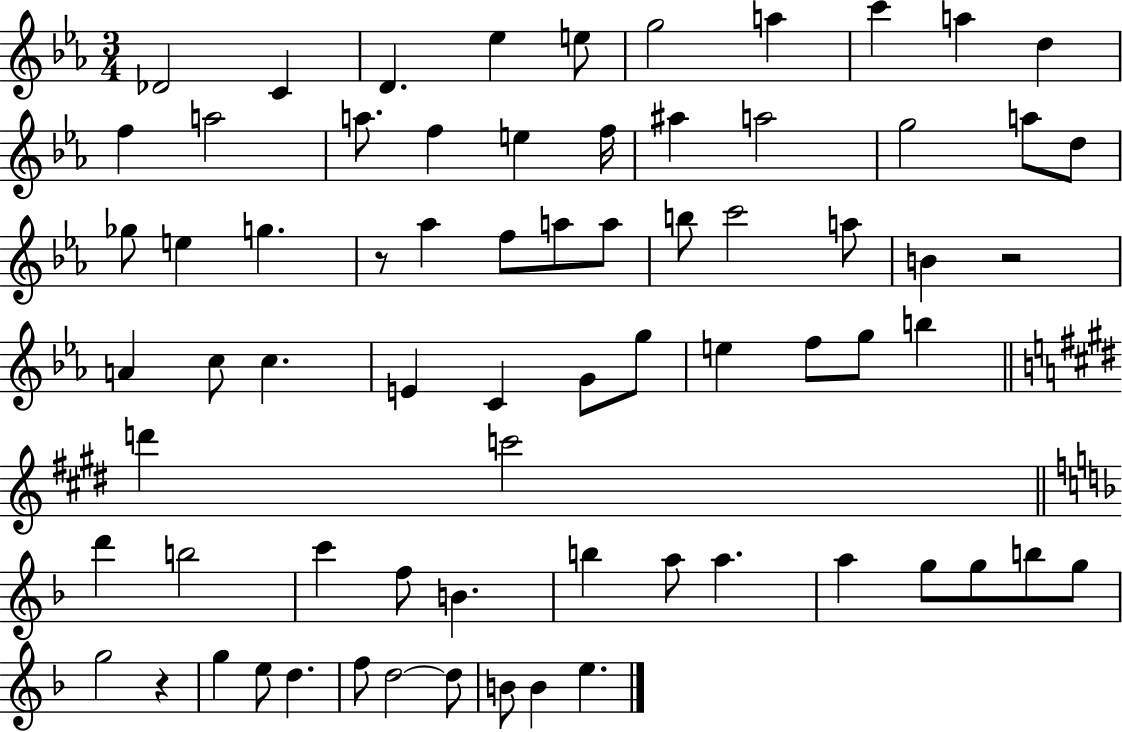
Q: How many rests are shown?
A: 3